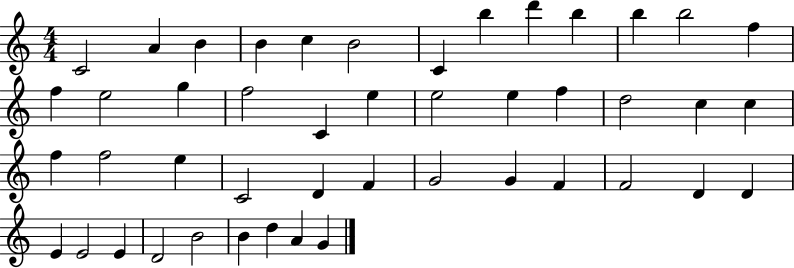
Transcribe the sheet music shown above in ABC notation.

X:1
T:
M:4/4
L:1/8
K:C
C4 A2 B2 | B2 c2 B4 | C2 b2 d'2 b2 | b2 b4 f2 |
f2 e4 g2 | f4 C2 e2 | e4 e2 f2 | d4 c2 c2 |
f2 f4 e2 | C4 D2 F2 | G4 G2 F2 | F4 D2 D2 |
E2 E4 E2 | D4 B4 | B2 d2 A2 G2 |]